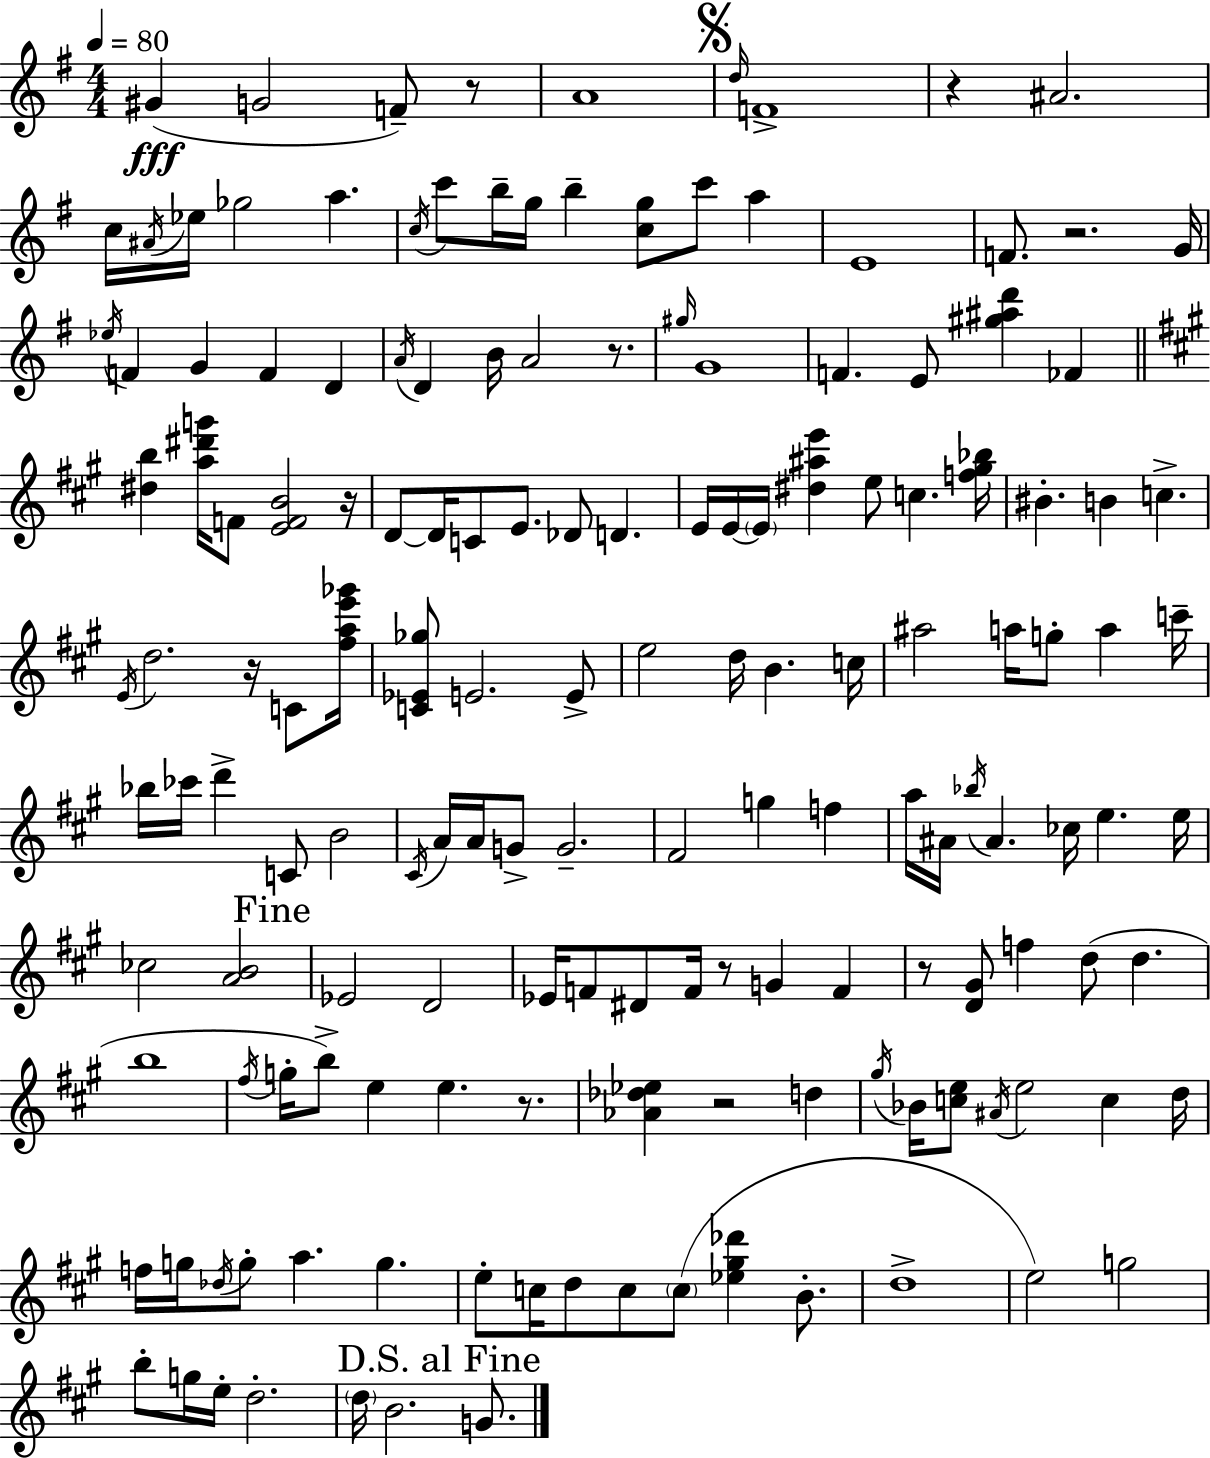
G#4/q G4/h F4/e R/e A4/w {D5/s} F4/w R/q A#4/h. C5/s {A#4/s} Eb5/s Gb5/h A5/q. {C5/s} C6/e B5/s G5/s B5/q [C5,G5]/e C6/e A5/q E4/w F4/e. R/h. G4/s {Eb5/s} F4/q G4/q F4/q D4/q {A4/s} D4/q B4/s A4/h R/e. {G#5/s} G4/w F4/q. E4/e [G#5,A#5,D6]/q Fb4/q [D#5,B5]/q [A5,D#6,G6]/s F4/e [E4,F4,B4]/h R/s D4/e D4/s C4/e E4/e. Db4/e D4/q. E4/s E4/s E4/s [D#5,A#5,E6]/q E5/e C5/q. [F5,G#5,Bb5]/s B#4/q. B4/q C5/q. {E4/s} D5/h. R/s C4/e [F#5,A5,E6,Gb6]/s [C4,Eb4,Gb5]/e E4/h. E4/e E5/h D5/s B4/q. C5/s A#5/h A5/s G5/e A5/q C6/s Bb5/s Cb6/s D6/q C4/e B4/h {C#4/s} A4/s A4/s G4/e G4/h. F#4/h G5/q F5/q A5/s A#4/s {Bb5/s} A#4/q. Cb5/s E5/q. E5/s Cb5/h [A4,B4]/h Eb4/h D4/h Eb4/s F4/e D#4/e F4/s R/e G4/q F4/q R/e [D4,G#4]/e F5/q D5/e D5/q. B5/w {F#5/s} G5/s B5/e E5/q E5/q. R/e. [Ab4,Db5,Eb5]/q R/h D5/q {G#5/s} Bb4/s [C5,E5]/e {A#4/s} E5/h C5/q D5/s F5/s G5/s {Db5/s} G5/e A5/q. G5/q. E5/e C5/s D5/e C5/e C5/e [Eb5,G#5,Db6]/q B4/e. D5/w E5/h G5/h B5/e G5/s E5/s D5/h. D5/s B4/h. G4/e.